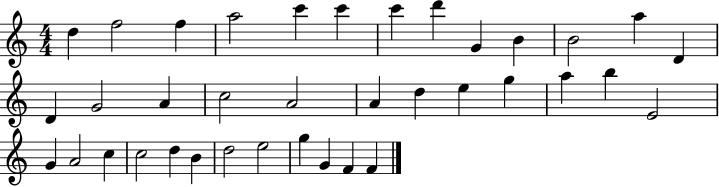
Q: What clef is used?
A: treble